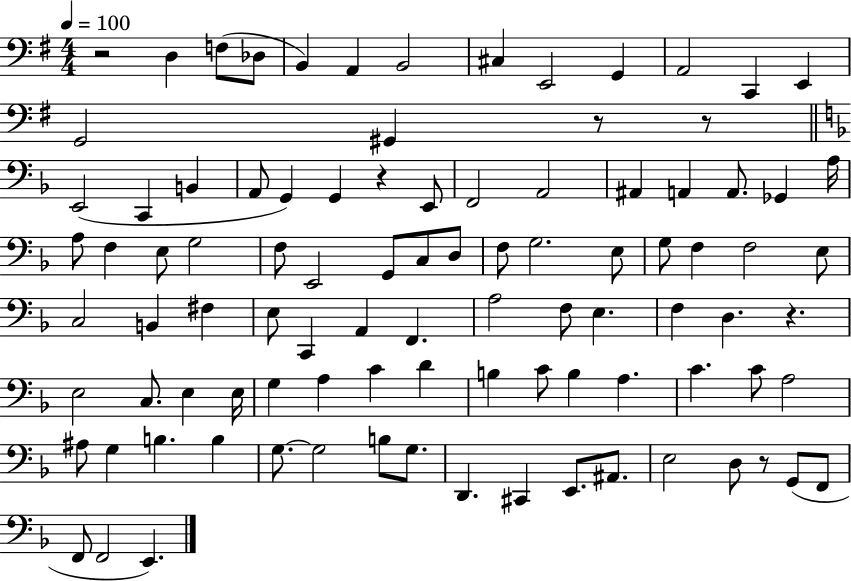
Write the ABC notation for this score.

X:1
T:
M:4/4
L:1/8
Q:1/4=100
K:G clef=bass
z4 D,2 (=F, _D, | B,,2) A,,2 B,,4 | ^C,2 E,,4 G,,2 | A,,4 C,,2 E,,2 |
G,,4 ^G,,2 z z ||
K:F clef=bass
(E,,4 C,,2 =B,,2 | A,, G,,2) G,,2 z2 E,, | F,,4 A,,4 | ^A,,2 =A,,2 =A,,3/2 _G,,2 =A,/2 |
A, F,2 E, G,4 | F, E,,4 G,, C, D, | F, G,6 E, | G, F,2 F,4 E, |
C,4 =B,,2 ^F,2 | E, C,,2 A,,2 F,,3 | A,4 F, E,3 | F,2 D,3 z3 |
E,4 C,3/2 E,2 E,/2 | G,2 A,2 C2 D2 | =B,2 C =B,2 A,3 | C3 C A,4 |
^A, G,2 =B,3 =B,2 | G,3/2- G,4 =B, G,3/2 | D,,3 ^C,,2 E,,3/2 ^A,,3/2 | E,4 D, z (G,, F,, |
F,, F,,4 E,,3) |]